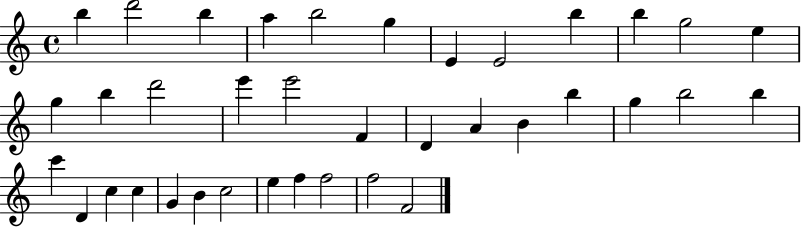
{
  \clef treble
  \time 4/4
  \defaultTimeSignature
  \key c \major
  b''4 d'''2 b''4 | a''4 b''2 g''4 | e'4 e'2 b''4 | b''4 g''2 e''4 | \break g''4 b''4 d'''2 | e'''4 e'''2 f'4 | d'4 a'4 b'4 b''4 | g''4 b''2 b''4 | \break c'''4 d'4 c''4 c''4 | g'4 b'4 c''2 | e''4 f''4 f''2 | f''2 f'2 | \break \bar "|."
}